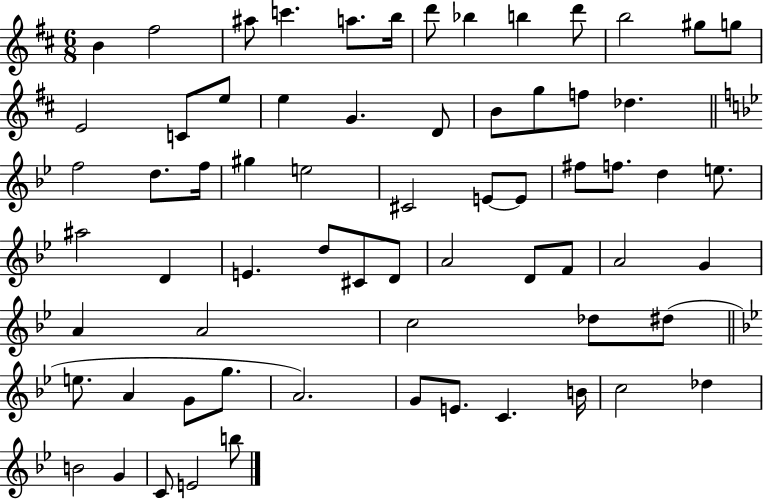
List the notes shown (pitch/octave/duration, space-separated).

B4/q F#5/h A#5/e C6/q. A5/e. B5/s D6/e Bb5/q B5/q D6/e B5/h G#5/e G5/e E4/h C4/e E5/e E5/q G4/q. D4/e B4/e G5/e F5/e Db5/q. F5/h D5/e. F5/s G#5/q E5/h C#4/h E4/e E4/e F#5/e F5/e. D5/q E5/e. A#5/h D4/q E4/q. D5/e C#4/e D4/e A4/h D4/e F4/e A4/h G4/q A4/q A4/h C5/h Db5/e D#5/e E5/e. A4/q G4/e G5/e. A4/h. G4/e E4/e. C4/q. B4/s C5/h Db5/q B4/h G4/q C4/e E4/h B5/e